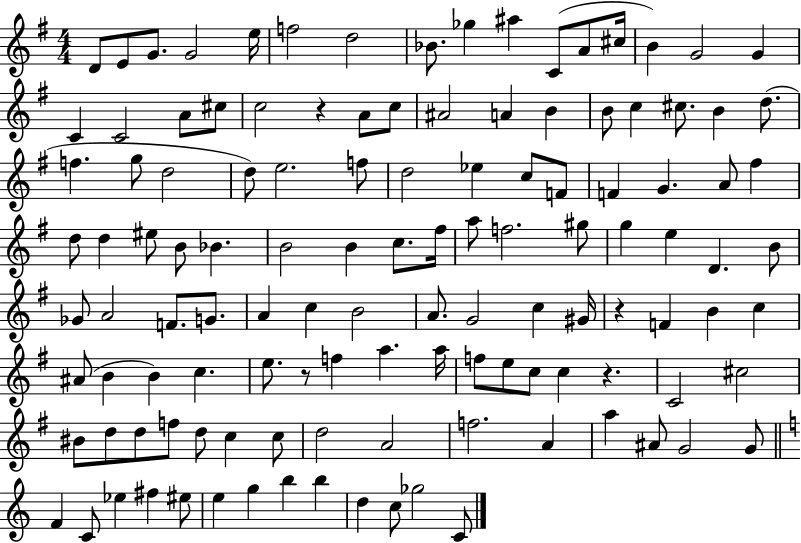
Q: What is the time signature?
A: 4/4